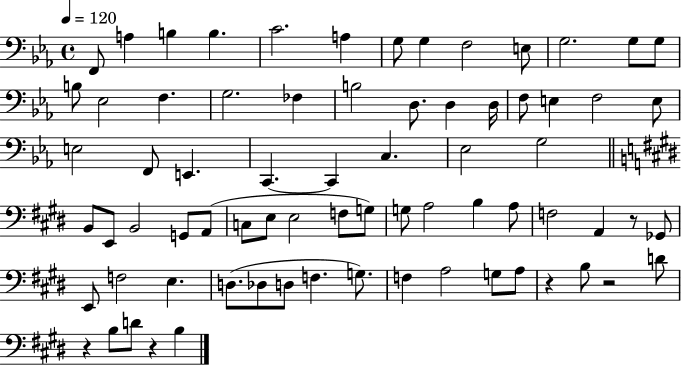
F2/e A3/q B3/q B3/q. C4/h. A3/q G3/e G3/q F3/h E3/e G3/h. G3/e G3/e B3/e Eb3/h F3/q. G3/h. Fb3/q B3/h D3/e. D3/q D3/s F3/e E3/q F3/h E3/e E3/h F2/e E2/q. C2/q. C2/q C3/q. Eb3/h G3/h B2/e E2/e B2/h G2/e A2/e C3/e E3/e E3/h F3/e G3/e G3/e A3/h B3/q A3/e F3/h A2/q R/e Gb2/e E2/e F3/h E3/q. D3/e. Db3/e D3/e F3/q. G3/e. F3/q A3/h G3/e A3/e R/q B3/e R/h D4/e R/q B3/e D4/e R/q B3/q